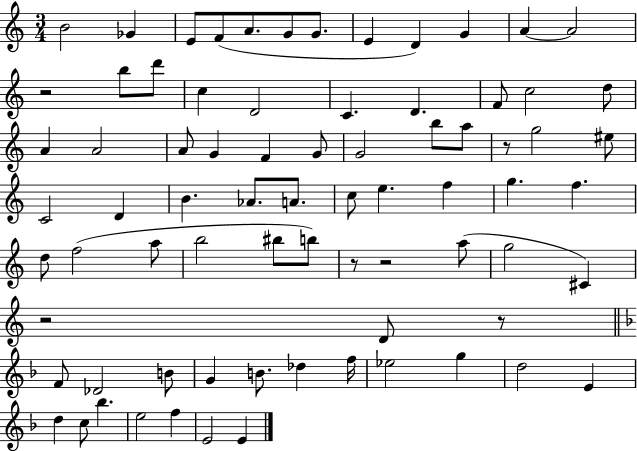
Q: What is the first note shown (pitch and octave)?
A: B4